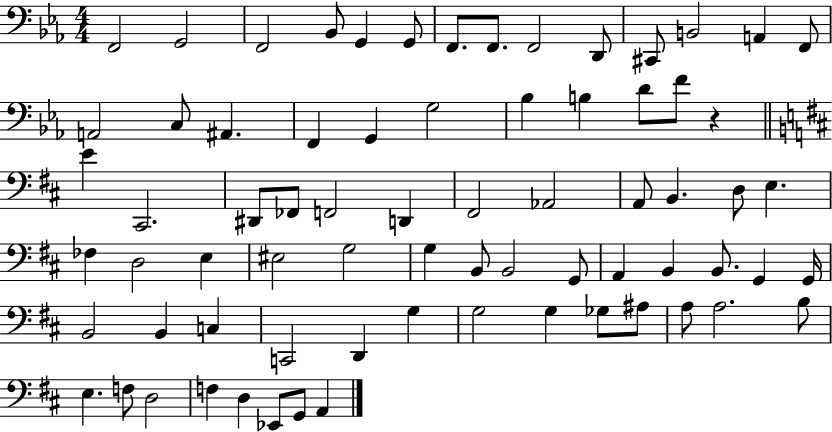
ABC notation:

X:1
T:
M:4/4
L:1/8
K:Eb clef=bass
F,,4 G,,4 | F,,4 B,, G,,2 G,, | F,,3/2 F,,3/2 F,,4 D,, | ^C,, =B,,4 =A,,2 F,, |
=A,,4 C, ^A,,3 | F,,2 G,,2 G,4 | B,2 =B,2 D F z2 ||
K:Bm clef=bass
E2 C,,6 | ^D,, _F,, =F,,4 =D,,2 | F,,4 _A,,4 | A,, B,,3 D, E,3 |
_F,2 D,4 E,2 | ^E,4 G,4 | G,2 B,, B,,4 G,, | A,,2 B,,2 B,,3/2 G,,2 G,,/2 |
B,,4 B,,2 =C,2 | =C,,4 D,,2 G,2 | G,4 G,2 _G, ^A, | A, A,6 B, |
E,3 =F, D,4 | =F,2 D,2 _E,, G,, A,,2 |]